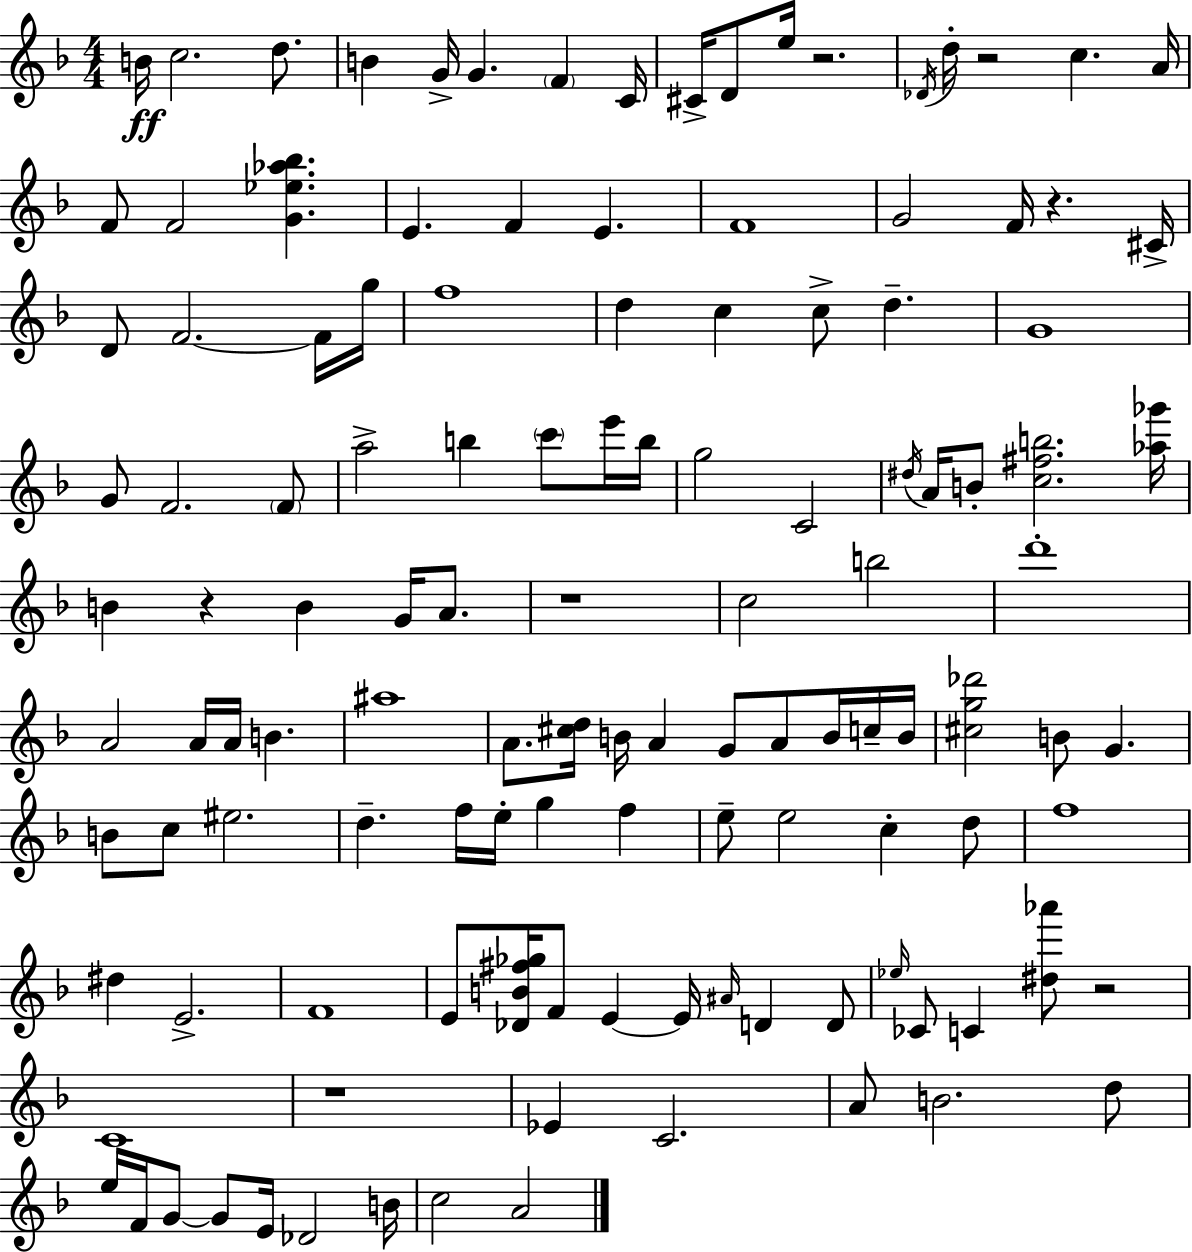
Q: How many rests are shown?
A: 7